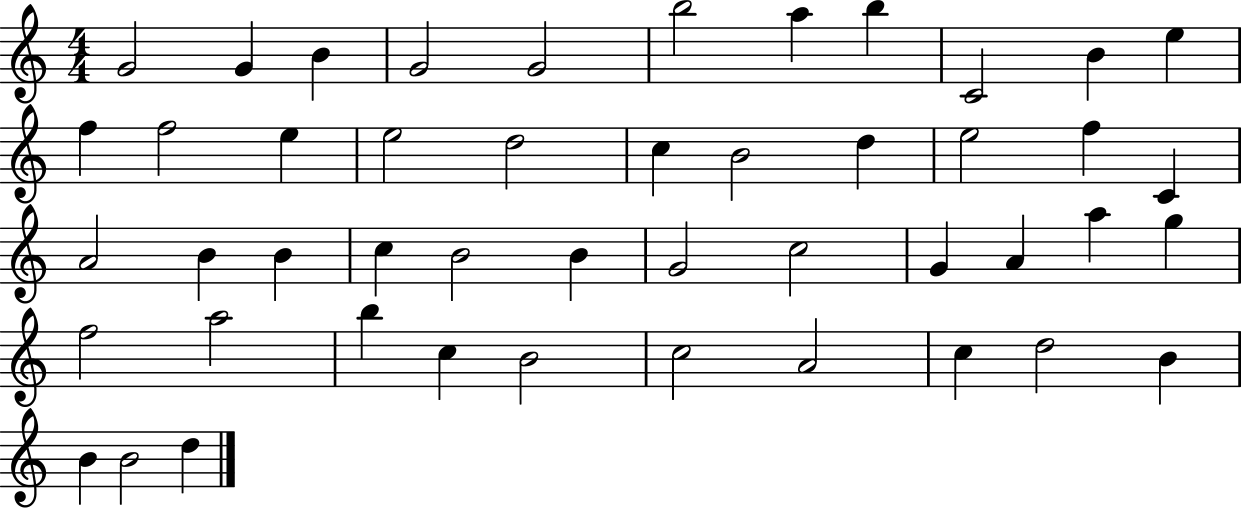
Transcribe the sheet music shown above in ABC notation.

X:1
T:
M:4/4
L:1/8
K:C
G4 G2 B2 | G4 G4 | b4 a2 b2 | C4 B2 e2 |
f2 f4 e2 | e4 d4 | c2 B4 d2 | e4 f2 C2 |
A4 B2 B2 | c2 B4 B2 | G4 c4 | G2 A2 a2 g2 |
f4 a4 | b2 c2 B4 | c4 A4 | c2 d4 B2 |
B2 B4 d2 |]